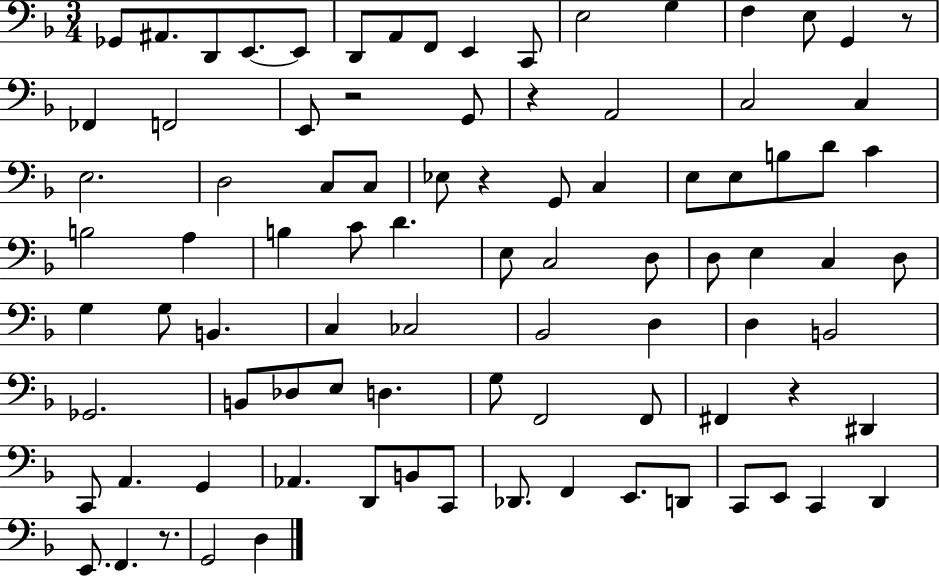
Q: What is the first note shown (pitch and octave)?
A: Gb2